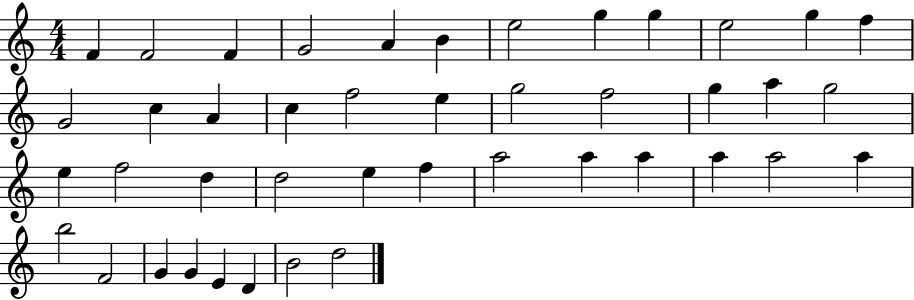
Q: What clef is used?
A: treble